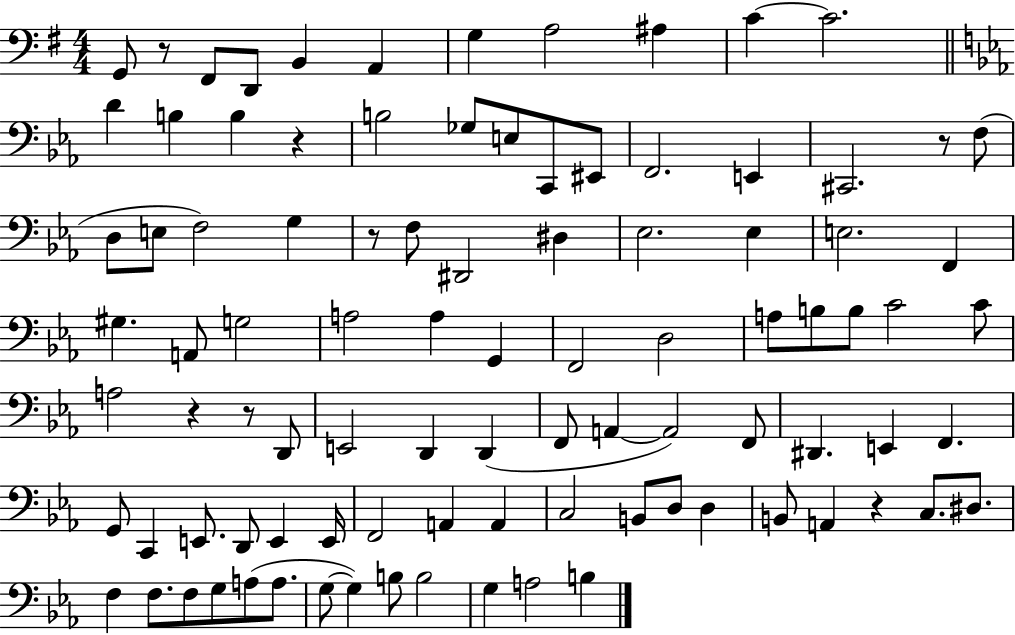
X:1
T:
M:4/4
L:1/8
K:G clef=bass
G,, z F,, D,, B,,2 A,,2 | G,2 A,4 ^A,2 | C2- C6 ||
K:Cm clef=bass
D2 =B,2 =B,2 z2 | =B,4 _G, =E, C,, ^E,, | F,,6 =E,,2 | ^C,,6 z (F, |
D, =E, F,4) G,2 | z F, ^D,,4 ^D,2 | E,6 E,2 | =E,6 F,,2 |
^G,3 =A,, =G,4 | =A,4 =A,2 G,,2 | F,,4 D,4 | =A, =B, =B, C4 C |
=A,4 z2 z D,, | =E,,4 D,,2 (D,,2 | F,, =A,,2- =A,,4) F,, | ^D,,3 =E,,2 F,,3 |
G,, C,,2 =E,,3/2 D,, =E,,2 =E,,/2 | F,,4 =A,,2 =A,,2 | C,4 =B,, D, D,2 | =B,, =A,,2 z2 C,3/2 ^D,3/2 |
F,2 F,3/2 F, G, (=A, =A,3/2 | G,- G,2) =B, =B,4 | G,2 =A,4 =B,2 |]